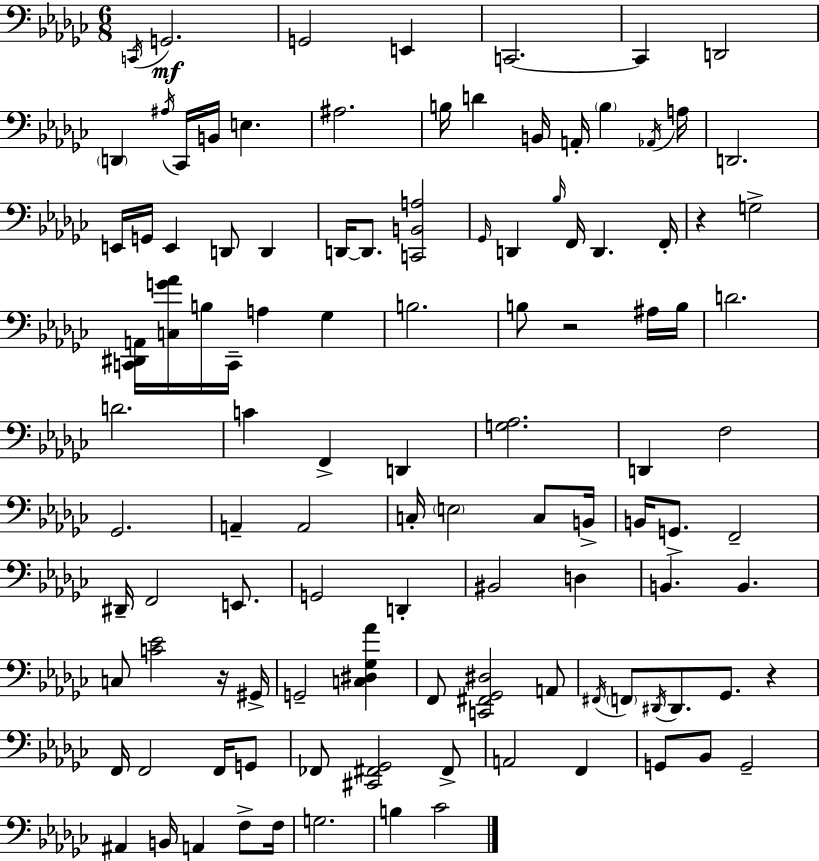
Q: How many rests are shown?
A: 4